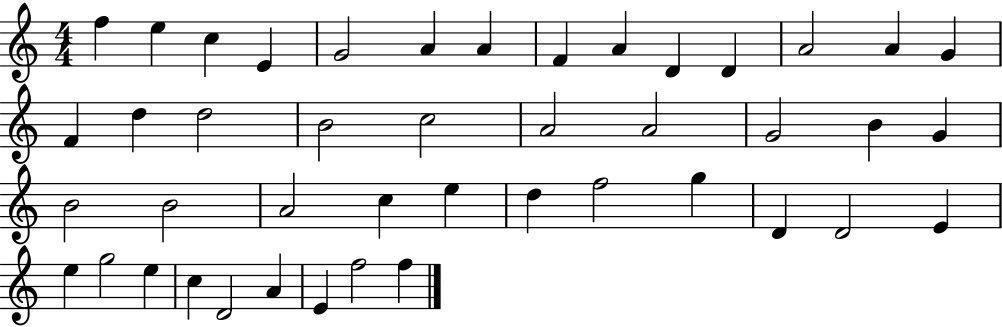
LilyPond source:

{
  \clef treble
  \numericTimeSignature
  \time 4/4
  \key c \major
  f''4 e''4 c''4 e'4 | g'2 a'4 a'4 | f'4 a'4 d'4 d'4 | a'2 a'4 g'4 | \break f'4 d''4 d''2 | b'2 c''2 | a'2 a'2 | g'2 b'4 g'4 | \break b'2 b'2 | a'2 c''4 e''4 | d''4 f''2 g''4 | d'4 d'2 e'4 | \break e''4 g''2 e''4 | c''4 d'2 a'4 | e'4 f''2 f''4 | \bar "|."
}